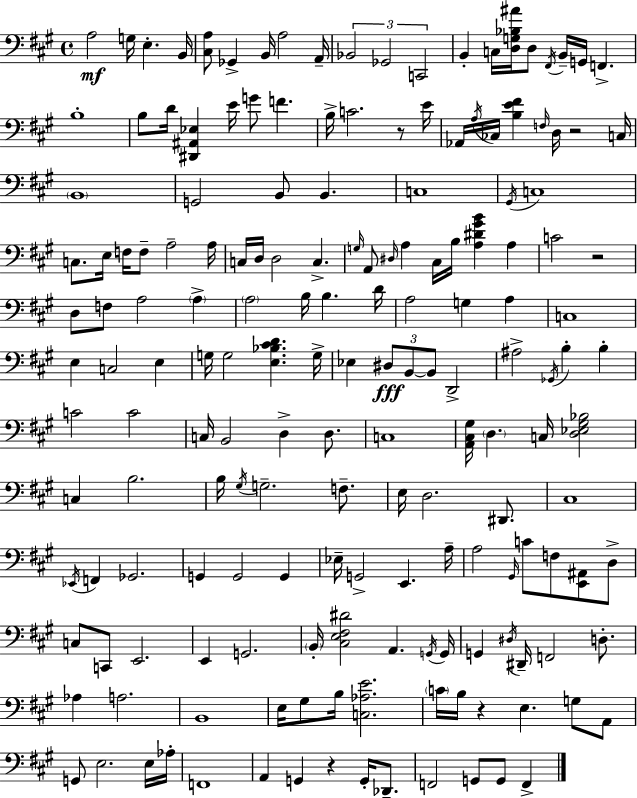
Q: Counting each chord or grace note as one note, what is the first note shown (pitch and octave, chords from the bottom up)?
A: A3